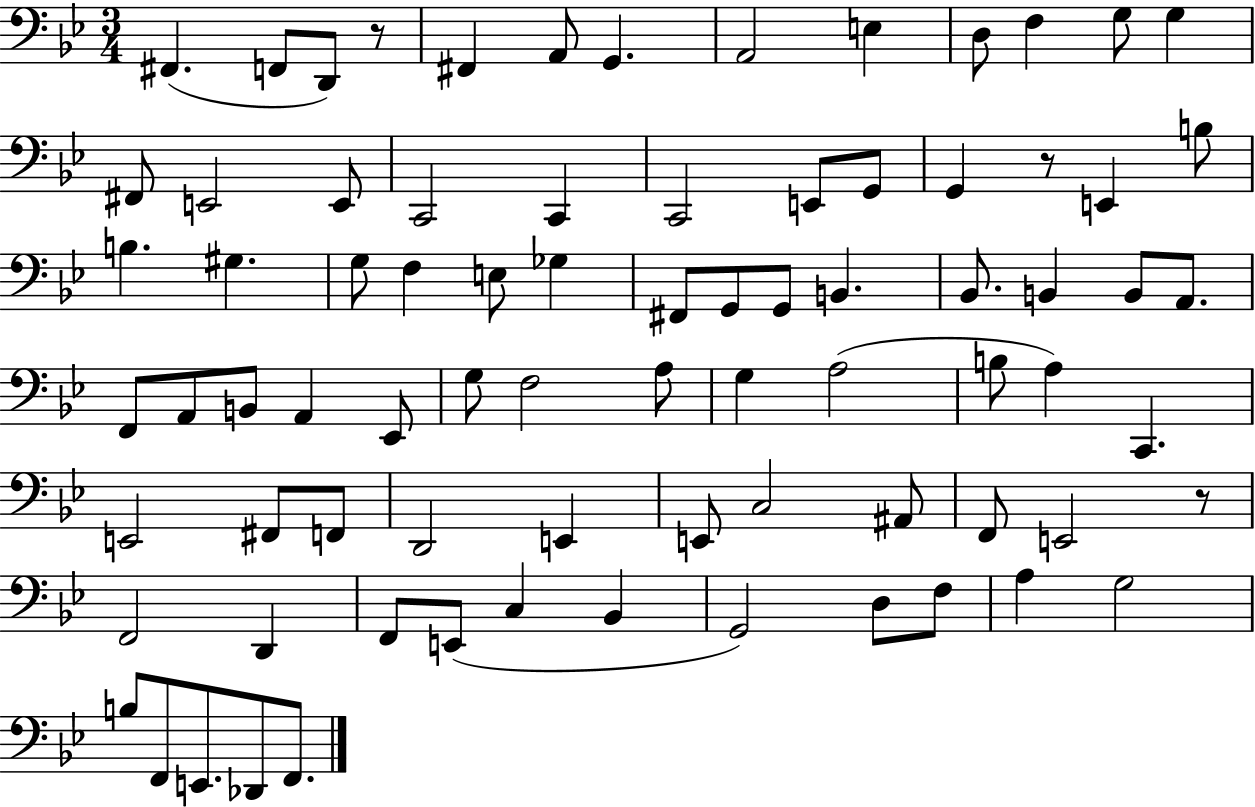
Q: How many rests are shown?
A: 3